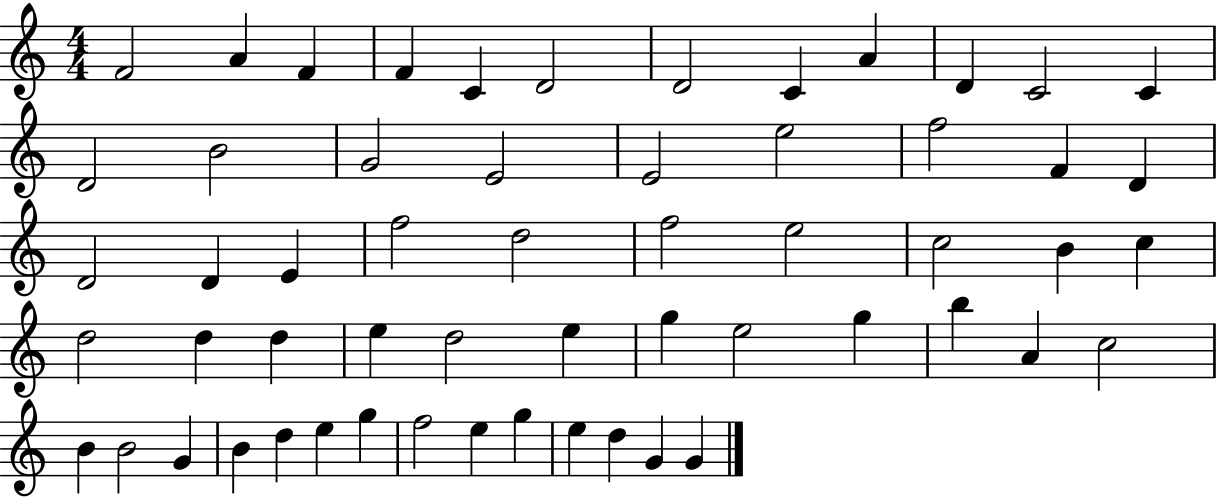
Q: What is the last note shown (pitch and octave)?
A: G4